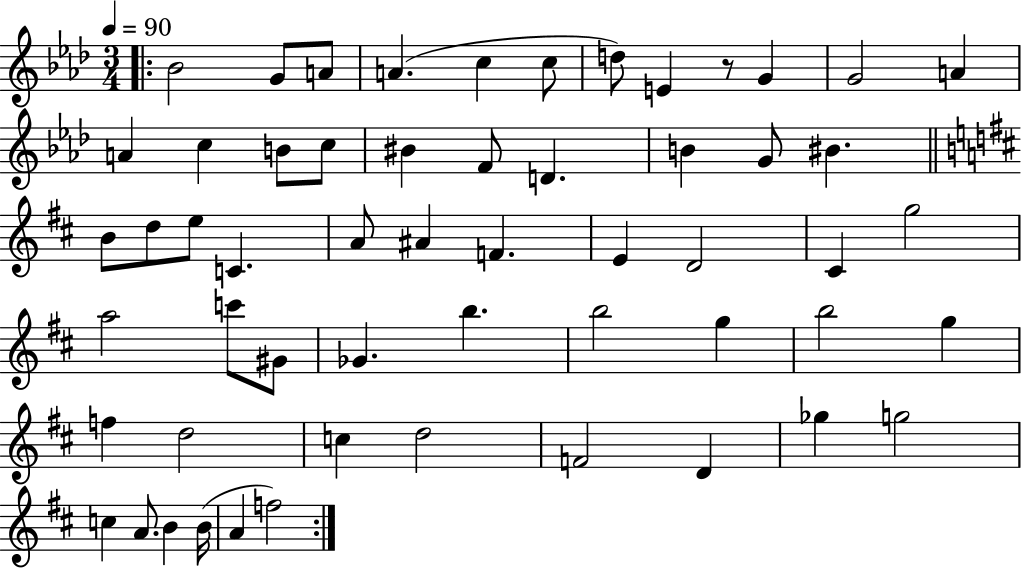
{
  \clef treble
  \numericTimeSignature
  \time 3/4
  \key aes \major
  \tempo 4 = 90
  \repeat volta 2 { \bar ".|:" bes'2 g'8 a'8 | a'4.( c''4 c''8 | d''8) e'4 r8 g'4 | g'2 a'4 | \break a'4 c''4 b'8 c''8 | bis'4 f'8 d'4. | b'4 g'8 bis'4. | \bar "||" \break \key d \major b'8 d''8 e''8 c'4. | a'8 ais'4 f'4. | e'4 d'2 | cis'4 g''2 | \break a''2 c'''8 gis'8 | ges'4. b''4. | b''2 g''4 | b''2 g''4 | \break f''4 d''2 | c''4 d''2 | f'2 d'4 | ges''4 g''2 | \break c''4 a'8. b'4 b'16( | a'4 f''2) | }
}